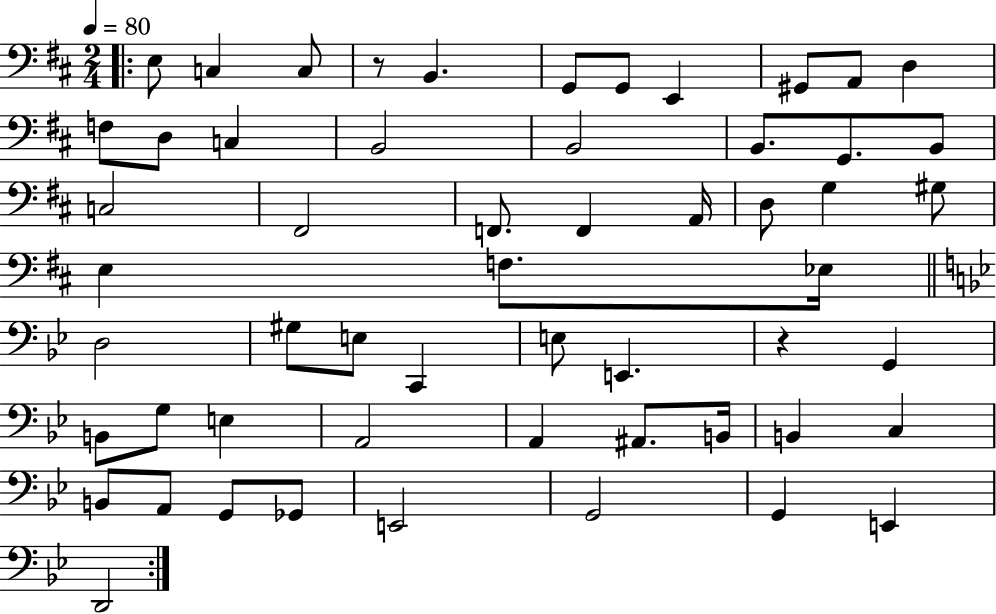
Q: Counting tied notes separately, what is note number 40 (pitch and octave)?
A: A2